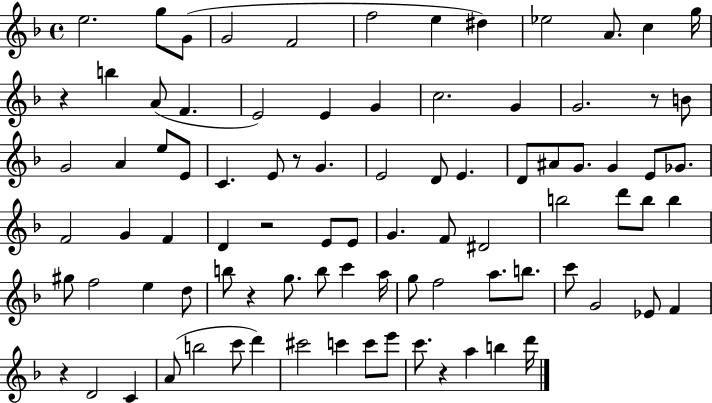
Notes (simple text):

E5/h. G5/e G4/e G4/h F4/h F5/h E5/q D#5/q Eb5/h A4/e. C5/q G5/s R/q B5/q A4/e F4/q. E4/h E4/q G4/q C5/h. G4/q G4/h. R/e B4/e G4/h A4/q E5/e E4/e C4/q. E4/e R/e G4/q. E4/h D4/e E4/q. D4/e A#4/e G4/e. G4/q E4/e Gb4/e. F4/h G4/q F4/q D4/q R/h E4/e E4/e G4/q. F4/e D#4/h B5/h D6/e B5/e B5/q G#5/e F5/h E5/q D5/e B5/e R/q G5/e. B5/e C6/q A5/s G5/e F5/h A5/e. B5/e. C6/e G4/h Eb4/e F4/q R/q D4/h C4/q A4/e B5/h C6/e D6/q C#6/h C6/q C6/e E6/e C6/e. R/q A5/q B5/q D6/s